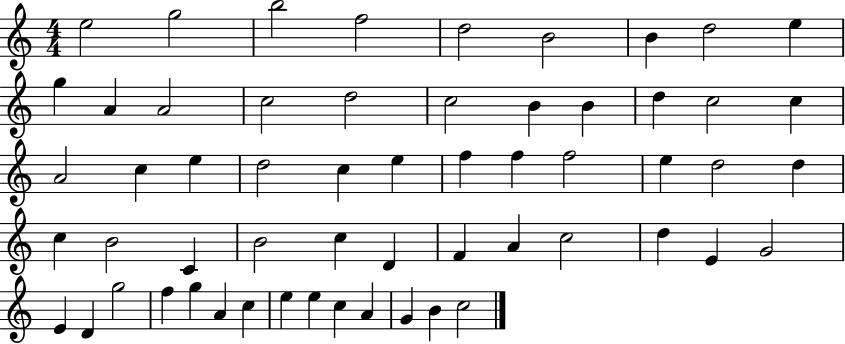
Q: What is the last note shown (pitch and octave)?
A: C5